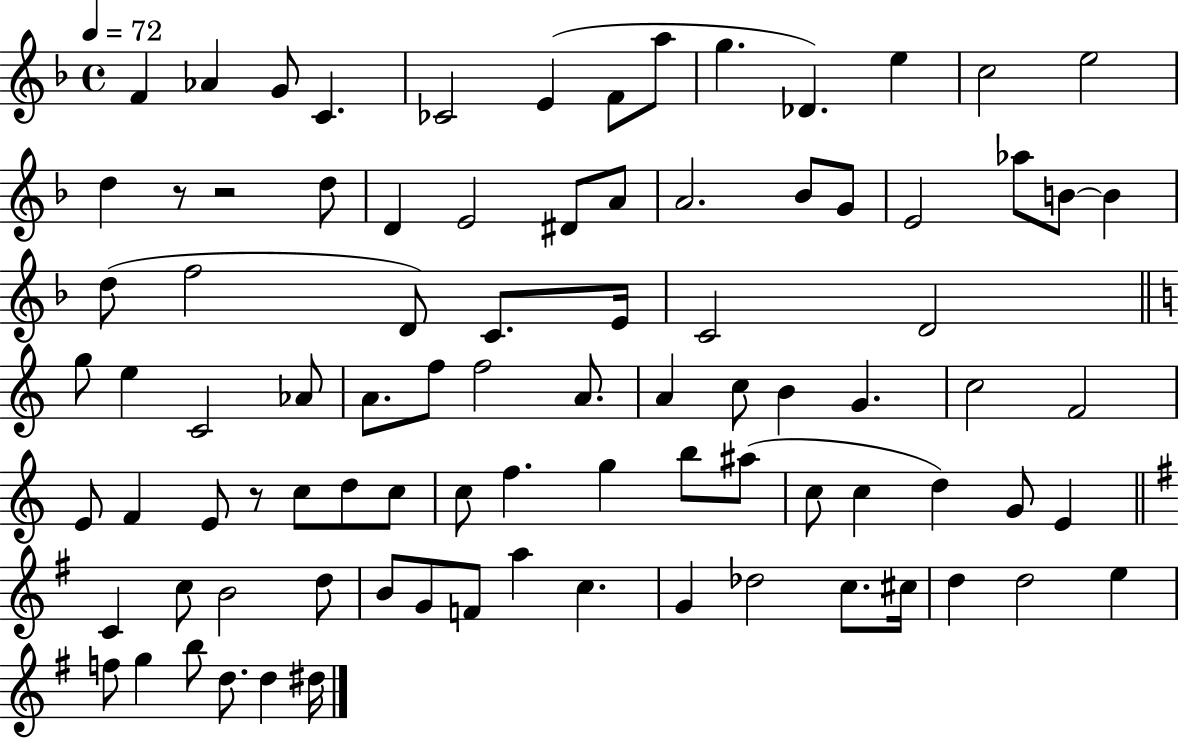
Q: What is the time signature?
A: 4/4